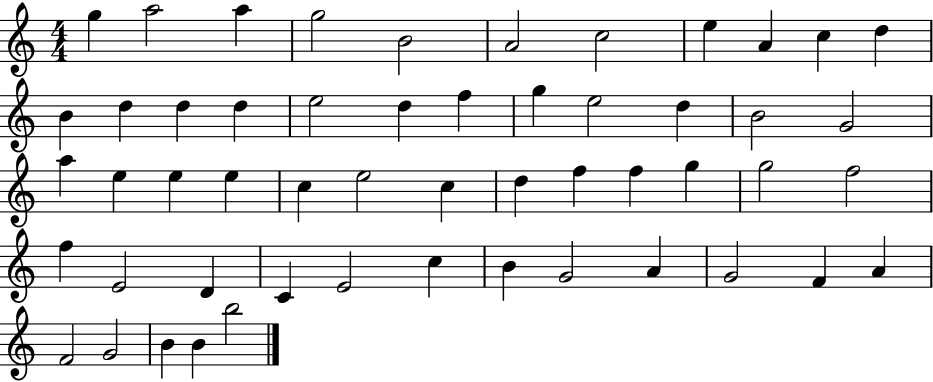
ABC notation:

X:1
T:
M:4/4
L:1/8
K:C
g2 a4 a2 | g4 B4 | A4 c4 | e2 A2 c2 d2 |
B2 d2 d2 d2 | e4 d2 f2 | g2 e4 d2 | B4 G4 |
a2 e2 e2 e2 | c2 e4 c2 | d2 f2 f2 g2 | g4 f4 |
f2 E4 D2 | C2 E4 c2 | B2 G4 A2 | G4 F2 A2 |
F4 G4 | B2 B2 b4 |]